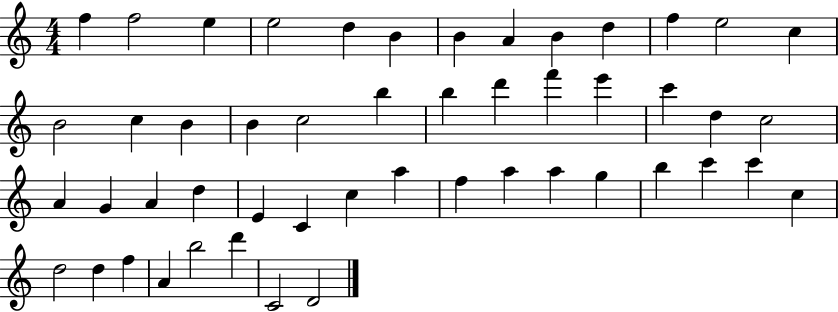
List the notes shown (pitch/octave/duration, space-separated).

F5/q F5/h E5/q E5/h D5/q B4/q B4/q A4/q B4/q D5/q F5/q E5/h C5/q B4/h C5/q B4/q B4/q C5/h B5/q B5/q D6/q F6/q E6/q C6/q D5/q C5/h A4/q G4/q A4/q D5/q E4/q C4/q C5/q A5/q F5/q A5/q A5/q G5/q B5/q C6/q C6/q C5/q D5/h D5/q F5/q A4/q B5/h D6/q C4/h D4/h